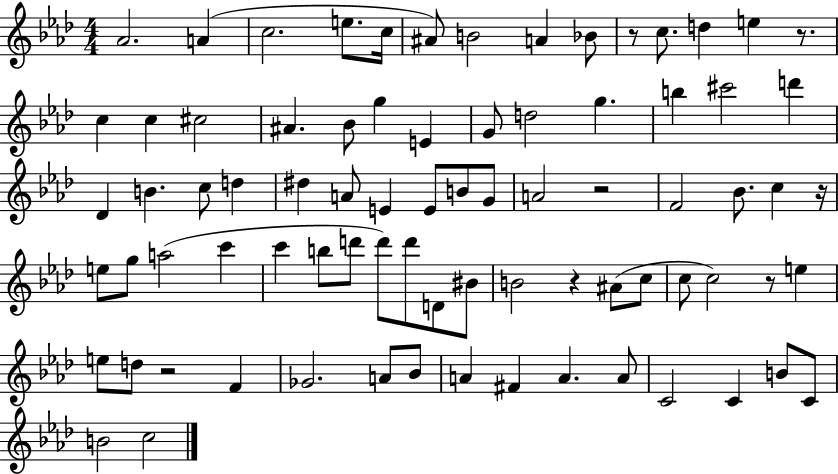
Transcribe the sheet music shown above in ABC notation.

X:1
T:
M:4/4
L:1/8
K:Ab
A6 (=A2 | c6 =e3/2 c/2 | ^A) =B4 =A2 _B | z c3/2 =d2 =e2 z3/2 |
c2 c2 ^c4 | ^A3 B g2 =E2 | G =d4 g3 | =b2 ^c'4 =d'2 |
D2 =B3 c =d2 | ^d2 =A =E2 =E =B G | =A4 z4 | F4 B3/2 c2 z/2 |
=e g (=a4 c'2 | c'2 =b =d' =d') =d' =D ^B | =B4 z2 (^A c | c c4) z =e2 |
=e =d z4 F2 | _G6 =A B | =A2 ^F2 =A3 =A | C4 C2 =B C |
=B4 c4 |]